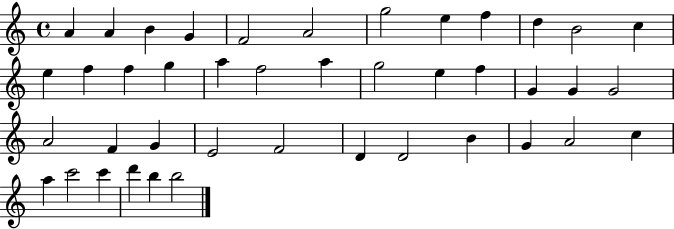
X:1
T:
M:C
L:1/8
K:C
A2 A2 B2 G2 | F4 A4 | g4 e2 f2 | d2 B4 c2 |
e2 f2 f2 g2 | a2 f4 a2 | g4 e2 f2 | G2 G2 G4 |
A4 F2 G2 | E4 F4 | D2 D4 B2 | G2 A4 c2 |
a2 c'4 c'2 | d'2 b2 b4 |]